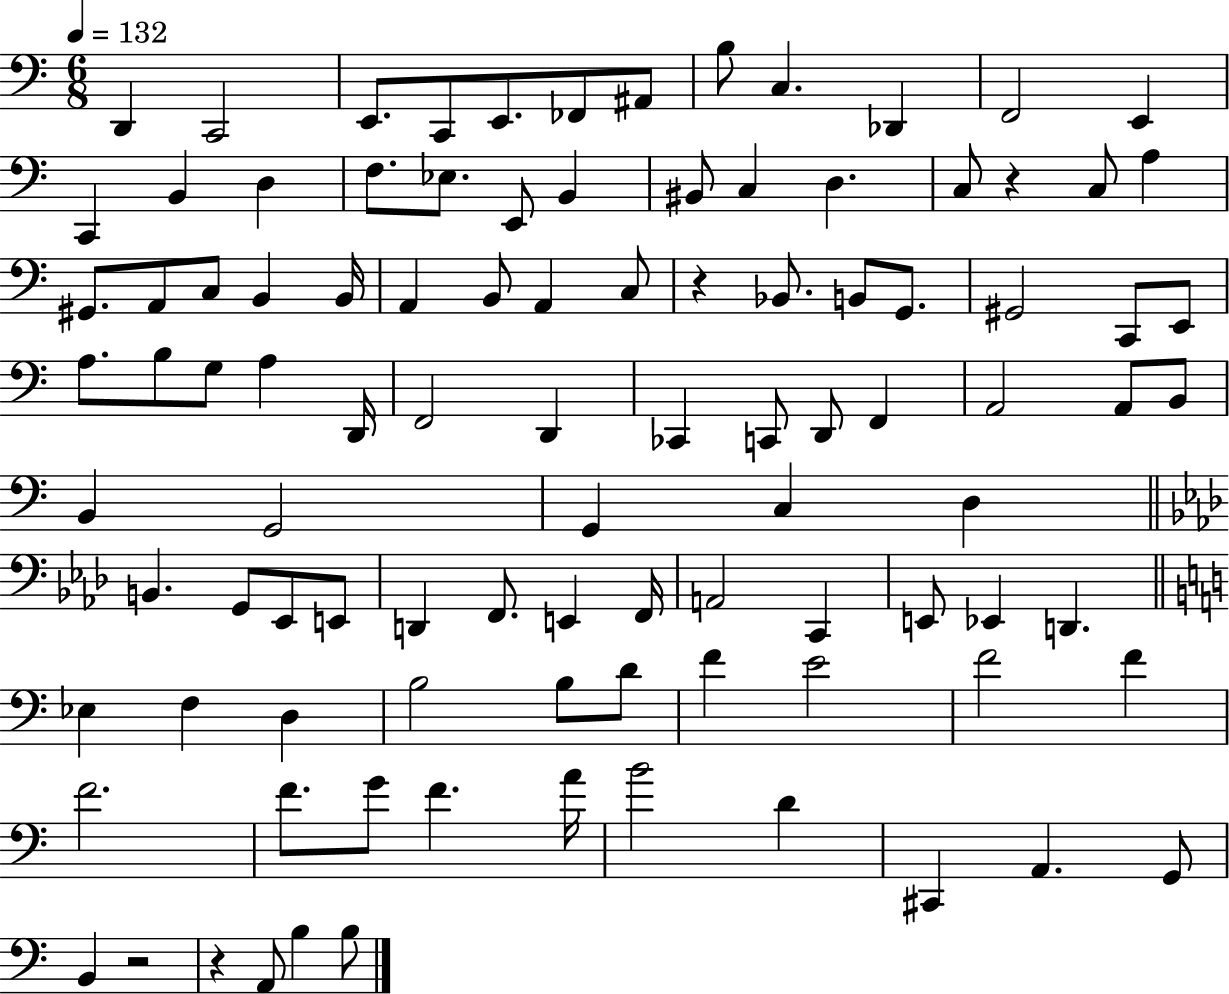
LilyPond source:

{
  \clef bass
  \numericTimeSignature
  \time 6/8
  \key c \major
  \tempo 4 = 132
  d,4 c,2 | e,8. c,8 e,8. fes,8 ais,8 | b8 c4. des,4 | f,2 e,4 | \break c,4 b,4 d4 | f8. ees8. e,8 b,4 | bis,8 c4 d4. | c8 r4 c8 a4 | \break gis,8. a,8 c8 b,4 b,16 | a,4 b,8 a,4 c8 | r4 bes,8. b,8 g,8. | gis,2 c,8 e,8 | \break a8. b8 g8 a4 d,16 | f,2 d,4 | ces,4 c,8 d,8 f,4 | a,2 a,8 b,8 | \break b,4 g,2 | g,4 c4 d4 | \bar "||" \break \key aes \major b,4. g,8 ees,8 e,8 | d,4 f,8. e,4 f,16 | a,2 c,4 | e,8 ees,4 d,4. | \break \bar "||" \break \key c \major ees4 f4 d4 | b2 b8 d'8 | f'4 e'2 | f'2 f'4 | \break f'2. | f'8. g'8 f'4. a'16 | b'2 d'4 | cis,4 a,4. g,8 | \break b,4 r2 | r4 a,8 b4 b8 | \bar "|."
}